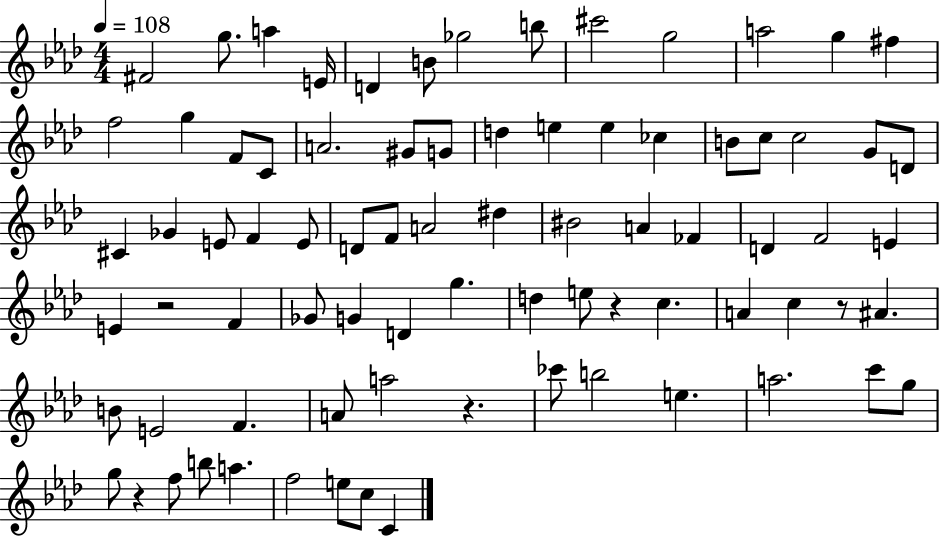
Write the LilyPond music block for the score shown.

{
  \clef treble
  \numericTimeSignature
  \time 4/4
  \key aes \major
  \tempo 4 = 108
  fis'2 g''8. a''4 e'16 | d'4 b'8 ges''2 b''8 | cis'''2 g''2 | a''2 g''4 fis''4 | \break f''2 g''4 f'8 c'8 | a'2. gis'8 g'8 | d''4 e''4 e''4 ces''4 | b'8 c''8 c''2 g'8 d'8 | \break cis'4 ges'4 e'8 f'4 e'8 | d'8 f'8 a'2 dis''4 | bis'2 a'4 fes'4 | d'4 f'2 e'4 | \break e'4 r2 f'4 | ges'8 g'4 d'4 g''4. | d''4 e''8 r4 c''4. | a'4 c''4 r8 ais'4. | \break b'8 e'2 f'4. | a'8 a''2 r4. | ces'''8 b''2 e''4. | a''2. c'''8 g''8 | \break g''8 r4 f''8 b''8 a''4. | f''2 e''8 c''8 c'4 | \bar "|."
}